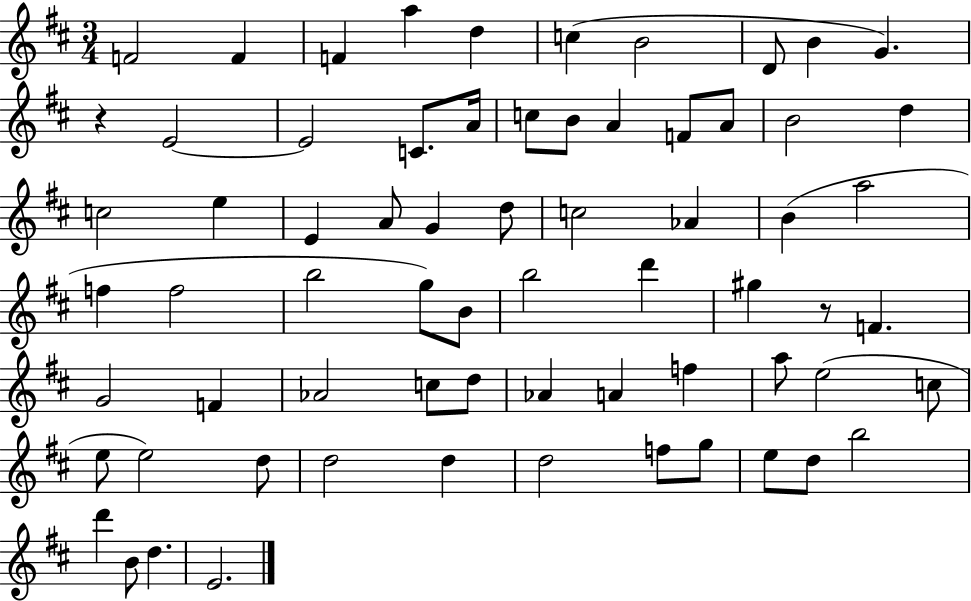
F4/h F4/q F4/q A5/q D5/q C5/q B4/h D4/e B4/q G4/q. R/q E4/h E4/h C4/e. A4/s C5/e B4/e A4/q F4/e A4/e B4/h D5/q C5/h E5/q E4/q A4/e G4/q D5/e C5/h Ab4/q B4/q A5/h F5/q F5/h B5/h G5/e B4/e B5/h D6/q G#5/q R/e F4/q. G4/h F4/q Ab4/h C5/e D5/e Ab4/q A4/q F5/q A5/e E5/h C5/e E5/e E5/h D5/e D5/h D5/q D5/h F5/e G5/e E5/e D5/e B5/h D6/q B4/e D5/q. E4/h.